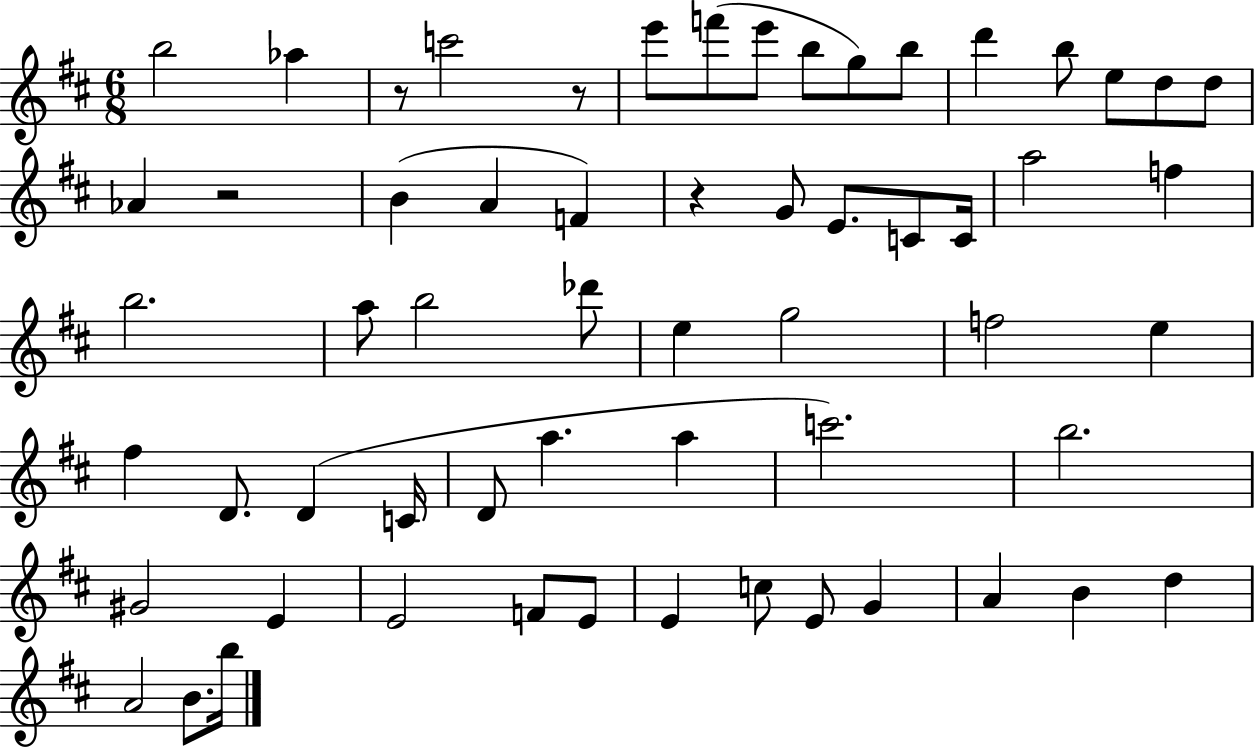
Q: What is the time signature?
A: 6/8